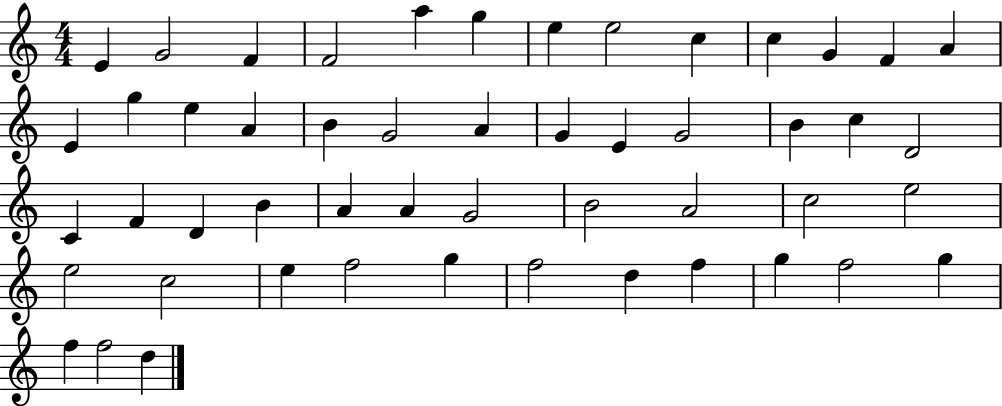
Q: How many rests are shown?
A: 0